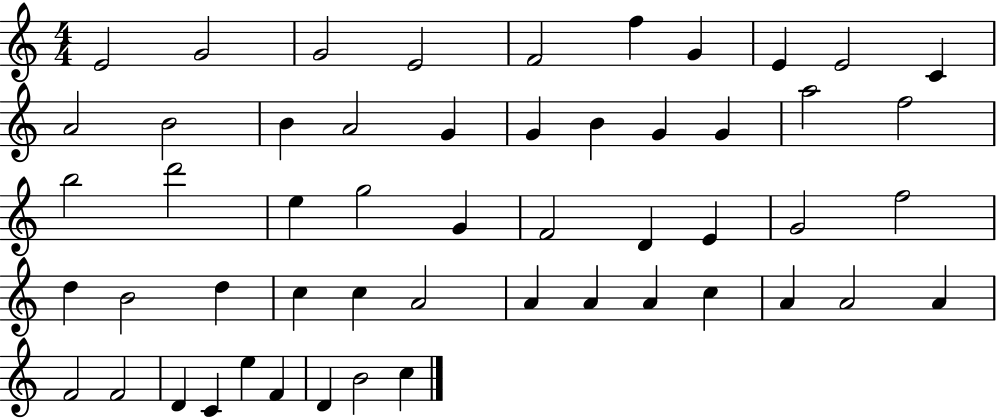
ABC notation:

X:1
T:
M:4/4
L:1/8
K:C
E4 G4 | G4 E4 | F4 f2 G2 | E2 E4 C2 |
A4 B4 | B2 A4 G2 | G2 B2 G2 G2 | a4 f4 |
b4 d'4 | e2 g4 G2 | F4 D2 E2 | G4 f4 |
d2 B4 d2 | c2 c2 A4 | A2 A2 A2 c2 | A2 A4 A2 |
F4 F4 | D2 C2 e2 F2 | D2 B4 c2 |]